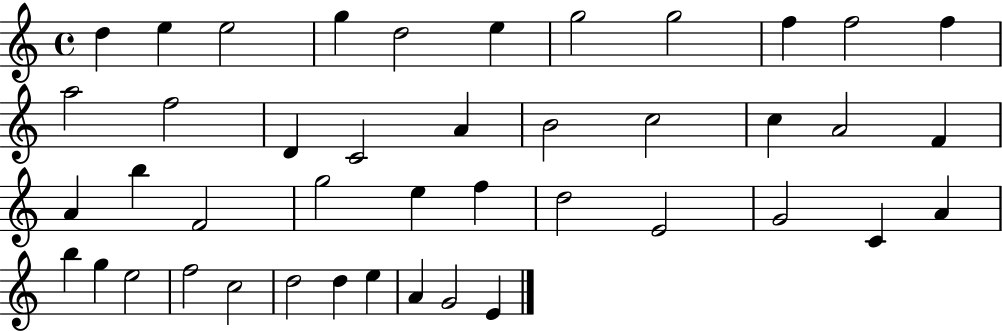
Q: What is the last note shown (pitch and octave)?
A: E4